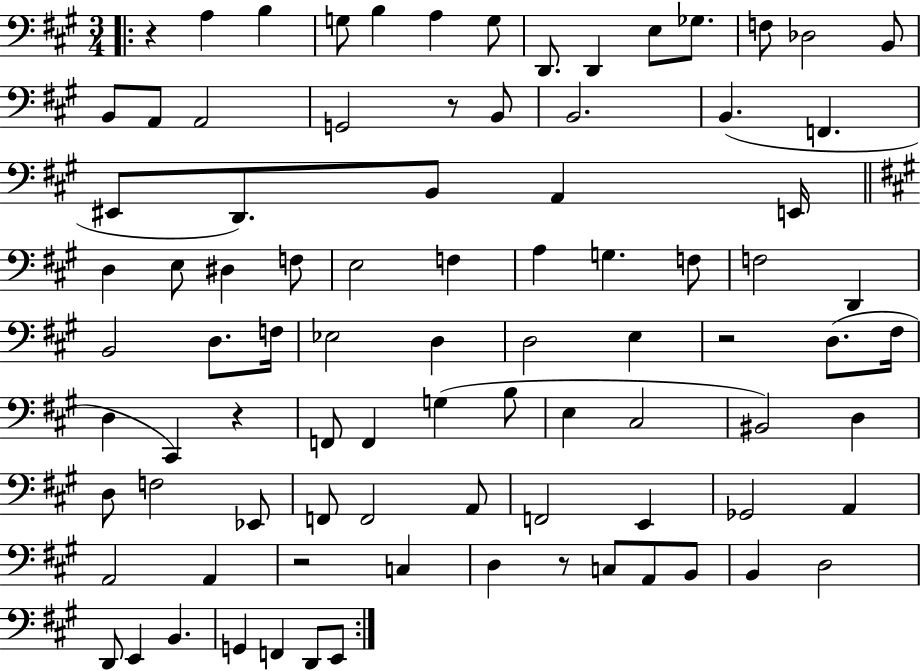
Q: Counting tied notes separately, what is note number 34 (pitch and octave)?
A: G3